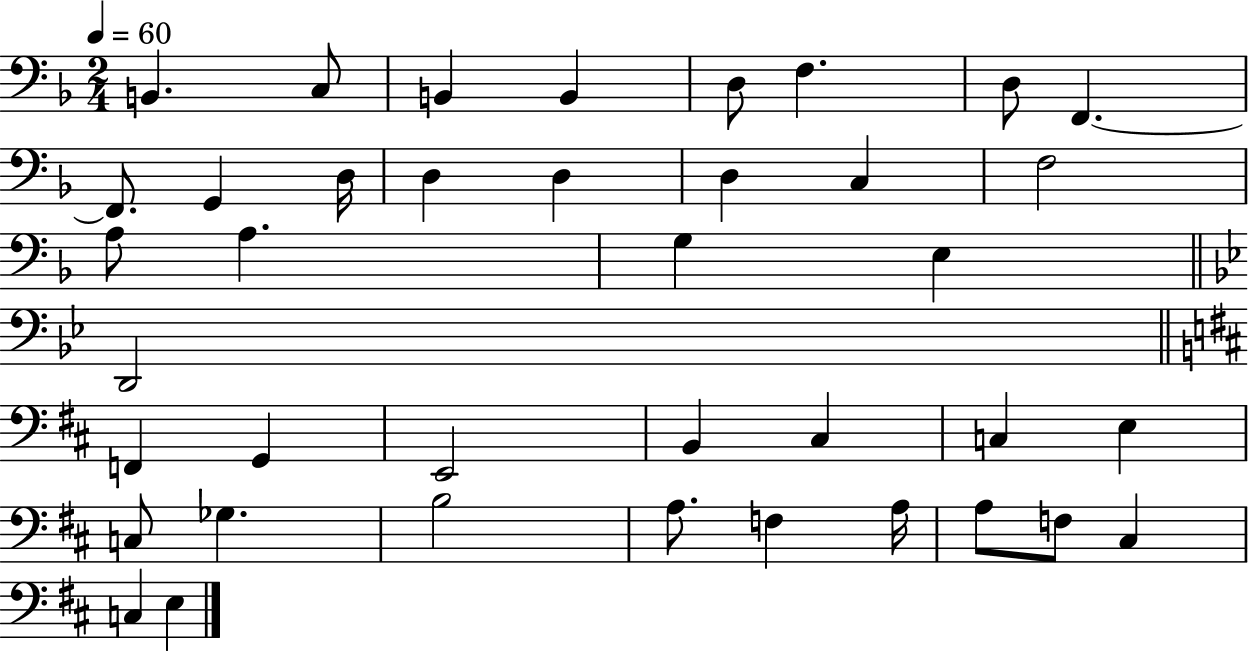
{
  \clef bass
  \numericTimeSignature
  \time 2/4
  \key f \major
  \tempo 4 = 60
  b,4. c8 | b,4 b,4 | d8 f4. | d8 f,4.~ | \break f,8. g,4 d16 | d4 d4 | d4 c4 | f2 | \break a8 a4. | g4 e4 | \bar "||" \break \key bes \major d,2 | \bar "||" \break \key d \major f,4 g,4 | e,2 | b,4 cis4 | c4 e4 | \break c8 ges4. | b2 | a8. f4 a16 | a8 f8 cis4 | \break c4 e4 | \bar "|."
}